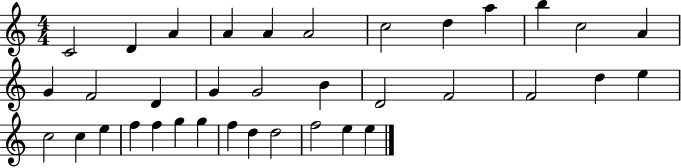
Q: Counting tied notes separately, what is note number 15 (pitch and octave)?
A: D4